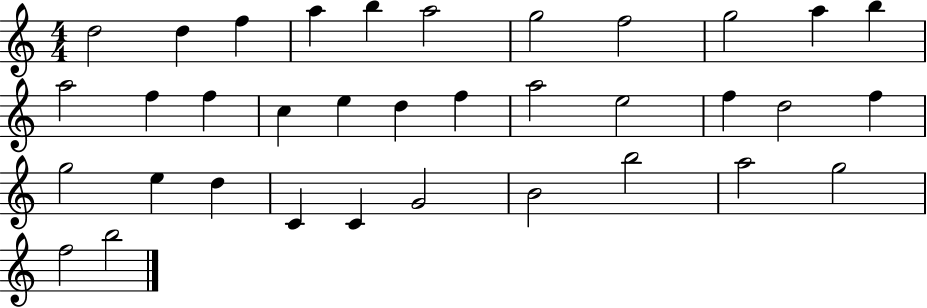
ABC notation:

X:1
T:
M:4/4
L:1/8
K:C
d4 d2 f2 | a2 b2 a4 | g4 f4 | g4 a2 b2 |
a4 f2 f2 | c2 e2 d2 f2 | a4 e4 | f2 d4 f2 |
g4 e2 d2 | C2 C2 G4 | B4 b4 | a4 g4 |
f4 b4 |]